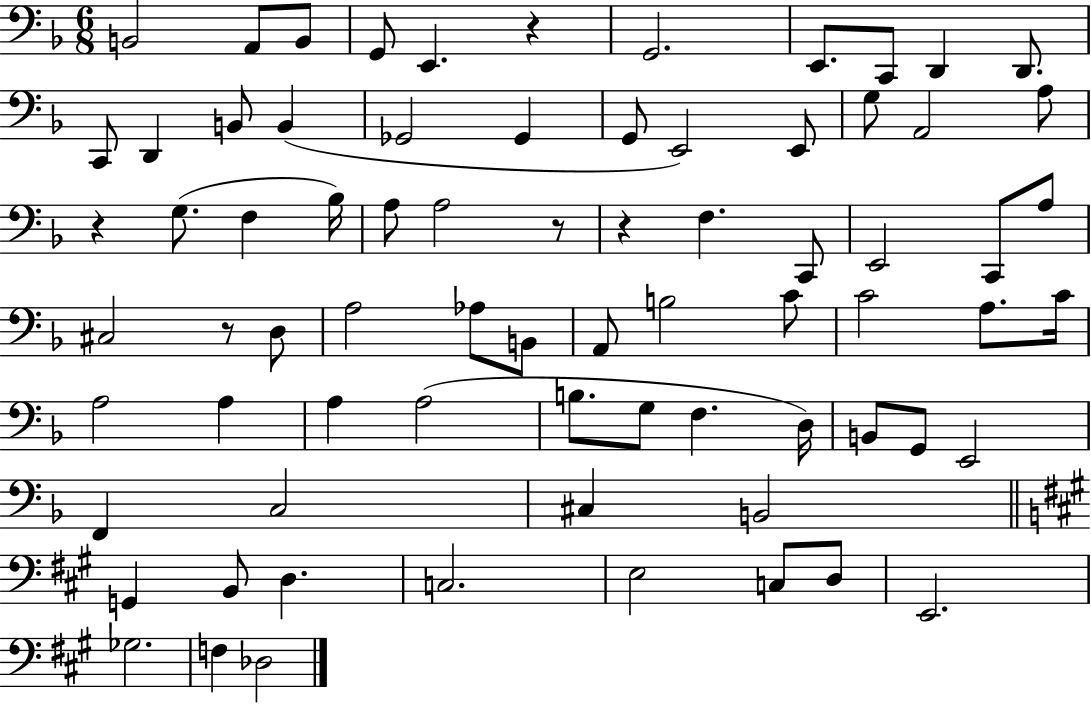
{
  \clef bass
  \numericTimeSignature
  \time 6/8
  \key f \major
  b,2 a,8 b,8 | g,8 e,4. r4 | g,2. | e,8. c,8 d,4 d,8. | \break c,8 d,4 b,8 b,4( | ges,2 ges,4 | g,8 e,2) e,8 | g8 a,2 a8 | \break r4 g8.( f4 bes16) | a8 a2 r8 | r4 f4. c,8 | e,2 c,8 a8 | \break cis2 r8 d8 | a2 aes8 b,8 | a,8 b2 c'8 | c'2 a8. c'16 | \break a2 a4 | a4 a2( | b8. g8 f4. d16) | b,8 g,8 e,2 | \break f,4 c2 | cis4 b,2 | \bar "||" \break \key a \major g,4 b,8 d4. | c2. | e2 c8 d8 | e,2. | \break ges2. | f4 des2 | \bar "|."
}